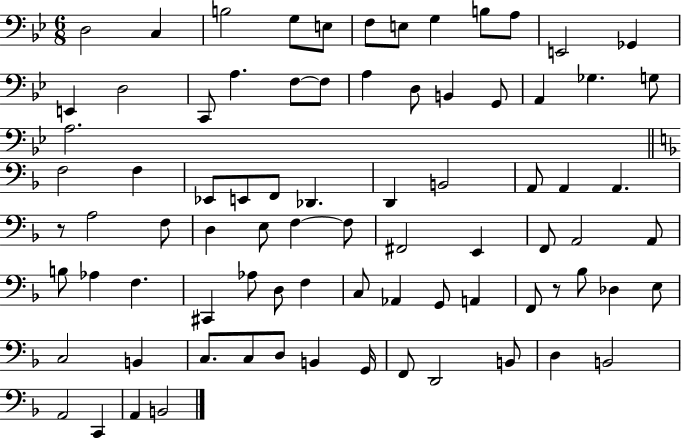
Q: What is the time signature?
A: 6/8